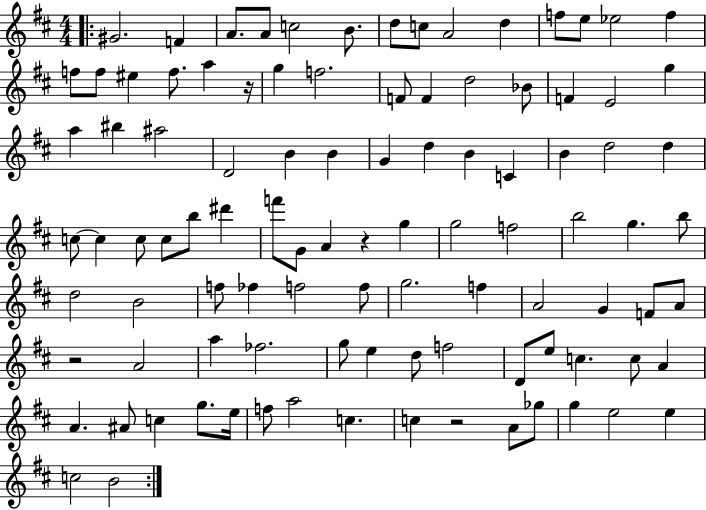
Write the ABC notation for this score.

X:1
T:
M:4/4
L:1/8
K:D
|: ^G6 =F2 | A3/2 A =c4 B3/2 | d =c A4 d2 | =f e _e4 =f2 |
=f =f ^e2 =f3/2 a2 z/2 | g2 =f6 | =F =F2 d4 _B | =F2 E4 g2 |
a2 ^b2 ^a4 | D4 B2 B2 | G2 d2 B2 =C2 | B2 d4 d2 |
=c- =c2 =c =c b ^d'2 | =f' G A2 z2 g2 | g4 =f4 | b4 g3 b |
d4 B4 | =f _f2 =f4 =f | g6 =f2 | A4 G2 =F A |
z4 A4 | a2 _f6 | g e2 d =f4 | D e =c3 =c A2 |
A3 ^A =c2 g3/2 e/2 | =f a4 =c3 | =c2 z4 A _g | g2 e4 e2 |
=c4 B4 :|